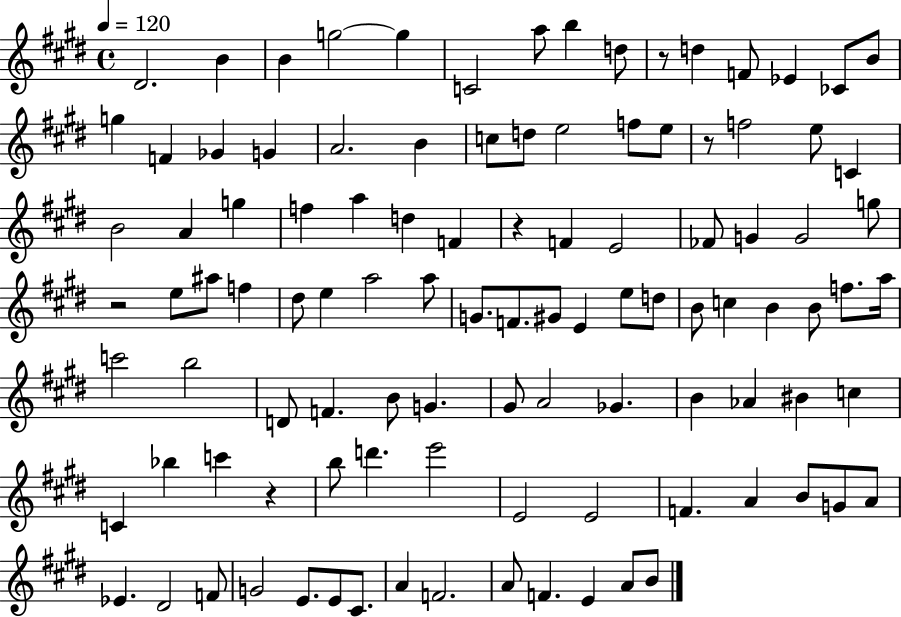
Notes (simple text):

D#4/h. B4/q B4/q G5/h G5/q C4/h A5/e B5/q D5/e R/e D5/q F4/e Eb4/q Cb4/e B4/e G5/q F4/q Gb4/q G4/q A4/h. B4/q C5/e D5/e E5/h F5/e E5/e R/e F5/h E5/e C4/q B4/h A4/q G5/q F5/q A5/q D5/q F4/q R/q F4/q E4/h Fb4/e G4/q G4/h G5/e R/h E5/e A#5/e F5/q D#5/e E5/q A5/h A5/e G4/e. F4/e. G#4/e E4/q E5/e D5/e B4/e C5/q B4/q B4/e F5/e. A5/s C6/h B5/h D4/e F4/q. B4/e G4/q. G#4/e A4/h Gb4/q. B4/q Ab4/q B#4/q C5/q C4/q Bb5/q C6/q R/q B5/e D6/q. E6/h E4/h E4/h F4/q. A4/q B4/e G4/e A4/e Eb4/q. D#4/h F4/e G4/h E4/e. E4/e C#4/e. A4/q F4/h. A4/e F4/q. E4/q A4/e B4/e